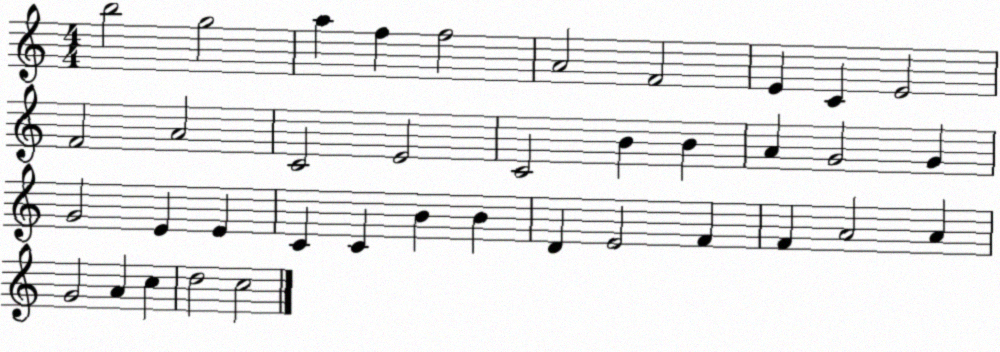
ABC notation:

X:1
T:
M:4/4
L:1/8
K:C
b4 g4 | a2 f2 f4 | A4 F4 | E2 C2 E4 |
F4 A4 | C4 E4 | C4 B2 B2 | A2 G4 G2 |
G4 E2 E2 | C2 C2 B2 B2 | D2 E4 F2 | F2 A4 A2 |
G4 A2 c2 | d4 c4 |]